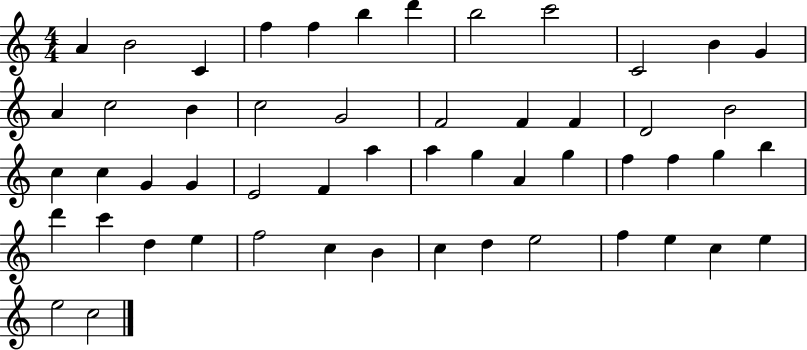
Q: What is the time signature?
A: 4/4